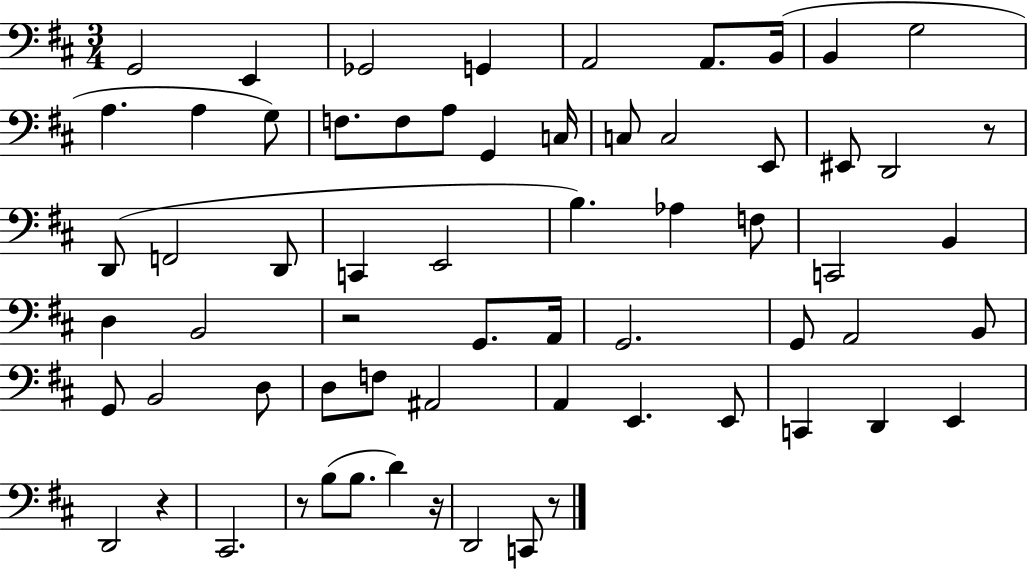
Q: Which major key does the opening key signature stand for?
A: D major